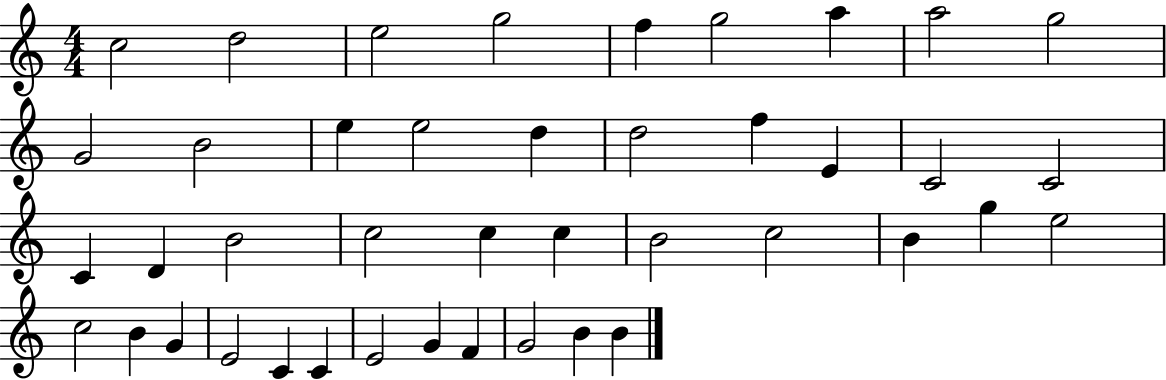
{
  \clef treble
  \numericTimeSignature
  \time 4/4
  \key c \major
  c''2 d''2 | e''2 g''2 | f''4 g''2 a''4 | a''2 g''2 | \break g'2 b'2 | e''4 e''2 d''4 | d''2 f''4 e'4 | c'2 c'2 | \break c'4 d'4 b'2 | c''2 c''4 c''4 | b'2 c''2 | b'4 g''4 e''2 | \break c''2 b'4 g'4 | e'2 c'4 c'4 | e'2 g'4 f'4 | g'2 b'4 b'4 | \break \bar "|."
}